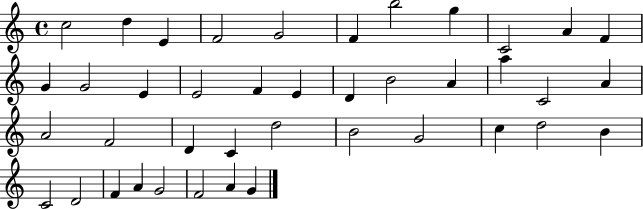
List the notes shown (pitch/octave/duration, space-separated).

C5/h D5/q E4/q F4/h G4/h F4/q B5/h G5/q C4/h A4/q F4/q G4/q G4/h E4/q E4/h F4/q E4/q D4/q B4/h A4/q A5/q C4/h A4/q A4/h F4/h D4/q C4/q D5/h B4/h G4/h C5/q D5/h B4/q C4/h D4/h F4/q A4/q G4/h F4/h A4/q G4/q